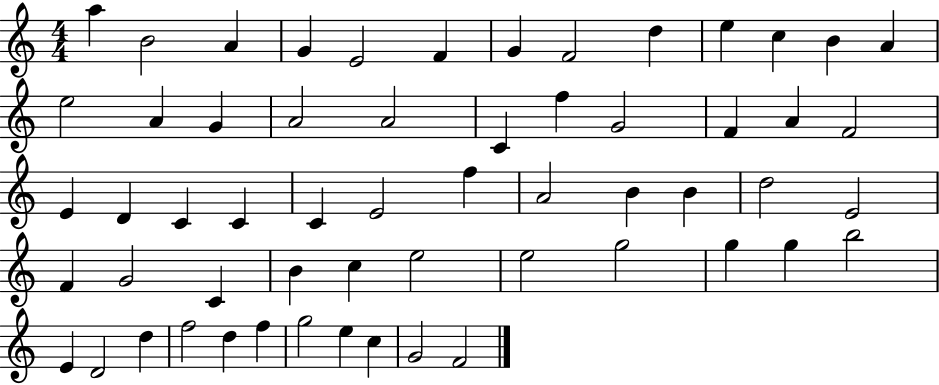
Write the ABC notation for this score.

X:1
T:
M:4/4
L:1/8
K:C
a2 B4 A2 | G2 E4 F2 | G2 F4 d2 | e2 c2 B2 A2 |
e4 A2 G2 | A4 A4 | C2 f2 G4 | F2 A2 F4 |
E2 D2 C2 C2 | C2 E4 f2 | A4 B2 B2 | d4 E4 |
F2 G4 C2 | B2 c2 e4 | e4 g4 | g2 g2 b4 |
E2 D4 d2 | f4 d2 f2 | g4 e2 c2 | G4 F4 |]